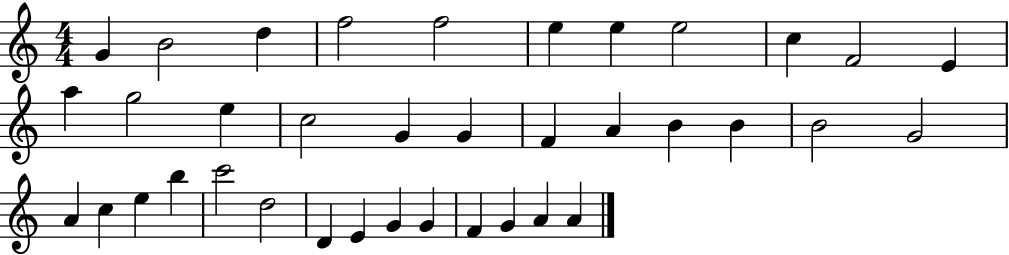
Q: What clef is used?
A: treble